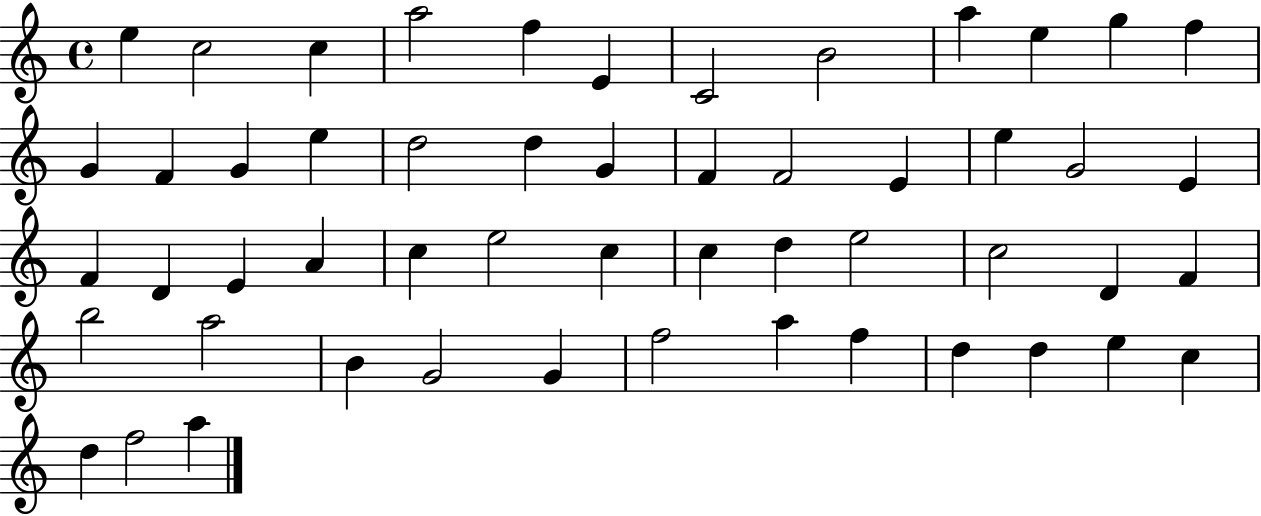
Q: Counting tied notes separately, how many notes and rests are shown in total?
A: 53